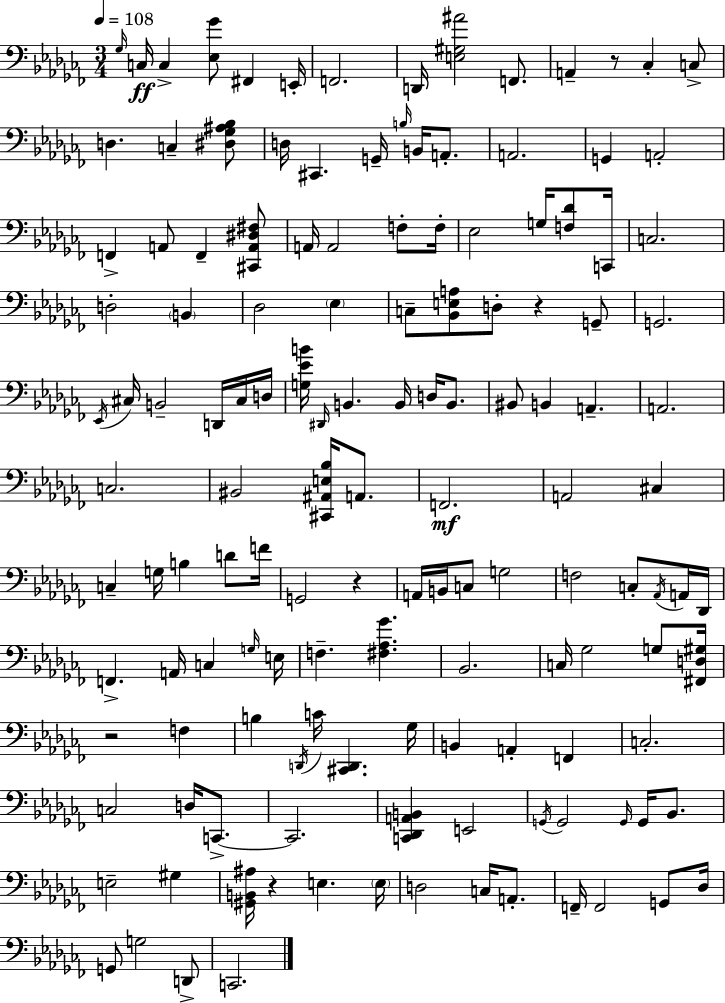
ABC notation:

X:1
T:
M:3/4
L:1/8
Q:1/4=108
K:Abm clef=bass
{G,/2} !ff!=C,/2 !accent!=C,2 [E,G] ^F,,2 .=E,,/2 | =F,,6 | =D,,/2 [=E,^G,^A]4 =F,,3/2 | !tenuto!=A,,2 z .C,2 !accent!=C, |
=D,3 !tenuto!=C,2 [^D,G,^A,B,] | =D,/2 ^C,,3 !tenuto!=G,,/2 {=B,/2} =B,,/2 .=A,,3/2 | =A,,6 | =G,,2 .=A,,4 |
!accent!=F,,2 =A,, !tenuto!=F,,2 [^C,,=A,,^D,^F,] | =A,,/2 =A,,4 .=F, .=F,/2 | E,4 =G,/2 [=F,D] =C,,/2 | =C,6 |
.=D,4 =B,,2 | D,4 E,2 | !tenuto!=C, [B,,=E,=A,] .=D, z2 !tenuto!=G,, | =G,,6 |
{/E,,/2} ^C,/2 !tenuto!=B,,4 =D,,/2 ^C,/2 =D,/2 | [=G,E=B]/2 {^D,,/2} =B,,3 =B,,/2 =D,/2 =B,,3/2 | ^B,, =B,,2 !tenuto!=A,,3 | =A,,6 |
=C,6 | ^B,,4 [^C,,^A,,=E,_B,]/2 =A,,3/2 | !mf!=F,,6 | =A,,4 ^C,2 |
!tenuto!=C,2 =G,/2 =B,2 =D =F/2 | =G,,4 z2 | =A,,/2 =B,,/2 =C, =G,4 | =F,4 .=C, {/A,,/2} =A,,/2 D,,/2 |
!accent!=F,,3 =A,,/2 =C,2 {=G,/2} =E,/2 | !tenuto!=F,3 [^F,A,G]3 | B,,6 | =C,/2 G,4 =G, [^F,,=D,^G,]/2 |
z4 =F,2 | =B,2 {/=D,,/2} =C/2 [^C,,=D,,]3 G,/2 | =B,,2 .=A,,2 =F,,2 | .=C,6 |
=C,4 =D,/2 !accent!=C,,3/2- | =C,,6 | [=C,,D,,=A,,=B,,]2 =E,,4 | {/=G,,/2} =G,,4 {=G,,/2} =G,,/2 B,,3/2 |
!tenuto!=E,4 ^G,2 | [^G,,=B,,^A,]/2 z2 =E,3 =E,/2 | =D,4 =C,/2 .=A,,3/2 | !tenuto!=F,,/2 =F,,4 =G,, D,/2 |
=G,, =G,4 !accent!=D,, | =C,,6 |]